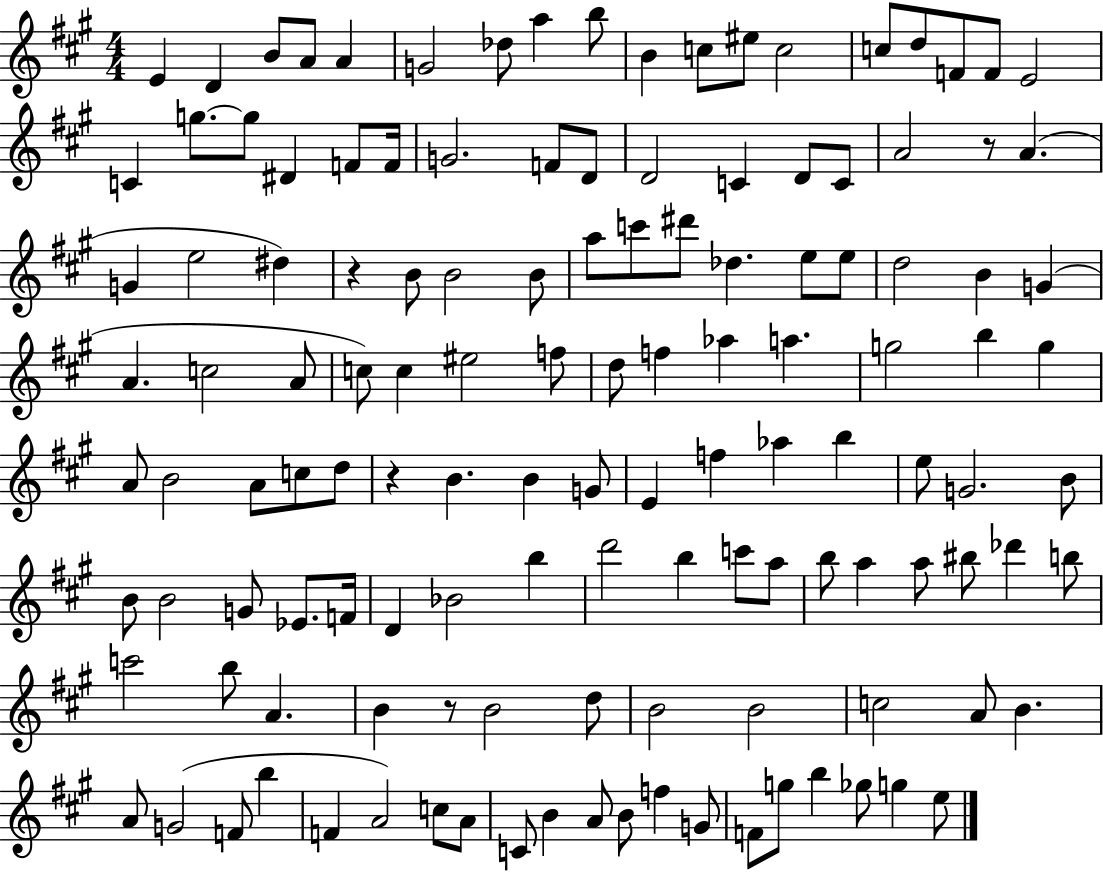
{
  \clef treble
  \numericTimeSignature
  \time 4/4
  \key a \major
  e'4 d'4 b'8 a'8 a'4 | g'2 des''8 a''4 b''8 | b'4 c''8 eis''8 c''2 | c''8 d''8 f'8 f'8 e'2 | \break c'4 g''8.~ g''8 dis'4 f'8 f'16 | g'2. f'8 d'8 | d'2 c'4 d'8 c'8 | a'2 r8 a'4.( | \break g'4 e''2 dis''4) | r4 b'8 b'2 b'8 | a''8 c'''8 dis'''8 des''4. e''8 e''8 | d''2 b'4 g'4( | \break a'4. c''2 a'8 | c''8) c''4 eis''2 f''8 | d''8 f''4 aes''4 a''4. | g''2 b''4 g''4 | \break a'8 b'2 a'8 c''8 d''8 | r4 b'4. b'4 g'8 | e'4 f''4 aes''4 b''4 | e''8 g'2. b'8 | \break b'8 b'2 g'8 ees'8. f'16 | d'4 bes'2 b''4 | d'''2 b''4 c'''8 a''8 | b''8 a''4 a''8 bis''8 des'''4 b''8 | \break c'''2 b''8 a'4. | b'4 r8 b'2 d''8 | b'2 b'2 | c''2 a'8 b'4. | \break a'8 g'2( f'8 b''4 | f'4 a'2) c''8 a'8 | c'8 b'4 a'8 b'8 f''4 g'8 | f'8 g''8 b''4 ges''8 g''4 e''8 | \break \bar "|."
}